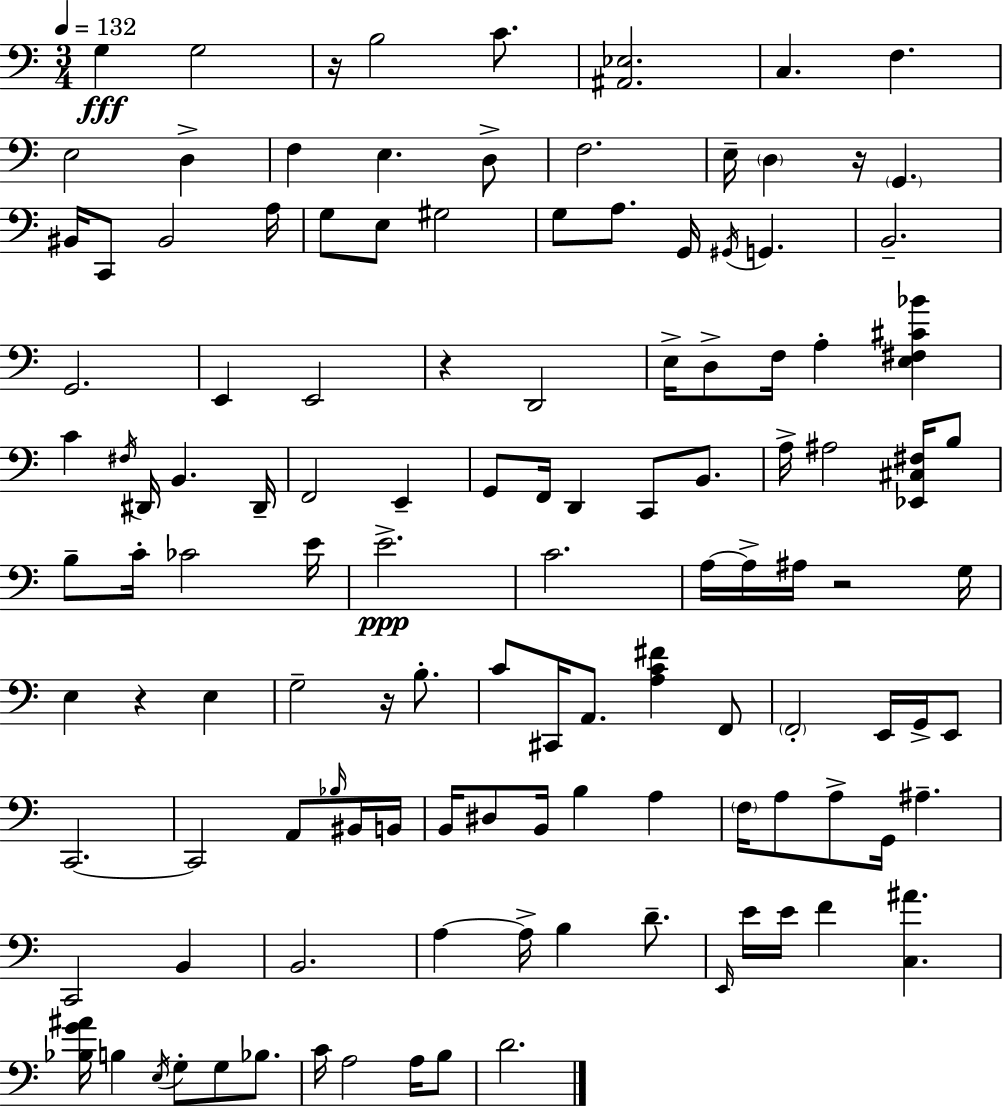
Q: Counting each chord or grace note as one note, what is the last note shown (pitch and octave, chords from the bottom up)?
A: D4